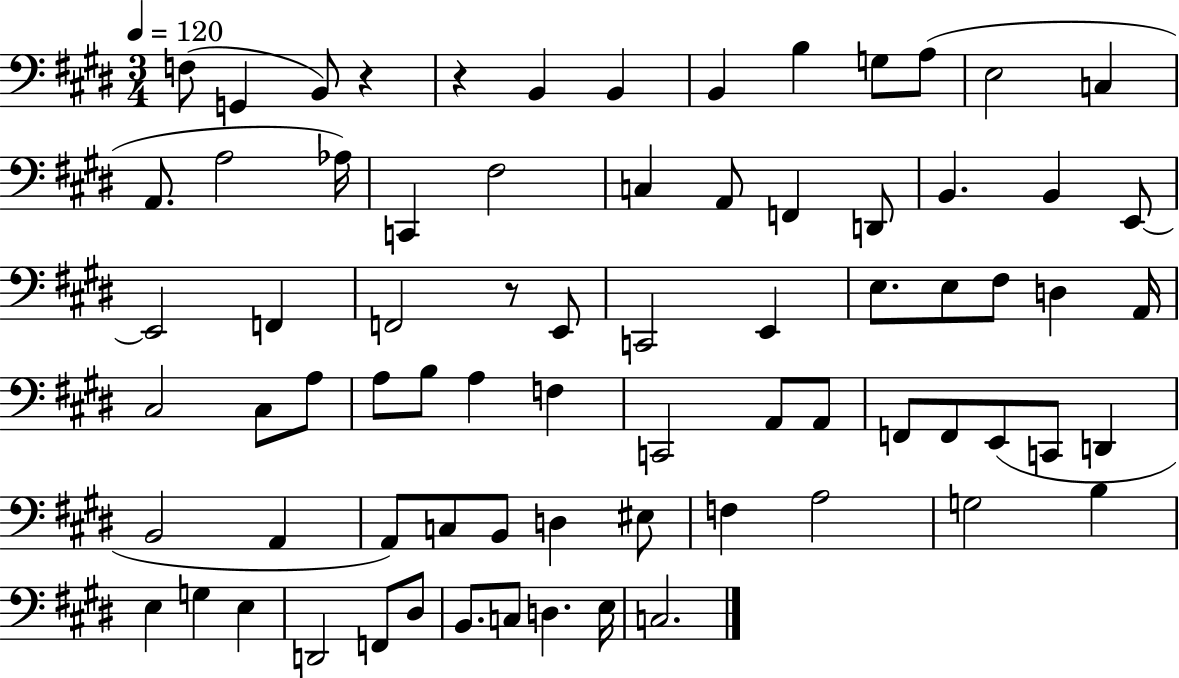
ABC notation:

X:1
T:
M:3/4
L:1/8
Q:1/4=120
K:E clef=bass
(=F, =G,,2 B,,) z2 | z2 B,,2 B,,2 | B,,2 B,2 =G, (A, | E,4 =C,2 |
A,,3/2 A,4 _A,/2) | =C,,2 F,4 | =C,2 A,, =F,,2 =D,, | B,,3 B,,2 E,,- |
E,,4 =F,,2 | =F,,4 z E,, | =C,,4 E,,2 | E,3/2 E, F, =D,2 A,,/2 |
C,4 C, A, | A, B, A,2 =F,2 | =C,,4 A,, A,, | =F,, =F,, (E,, =C,, =D,,2 |
B,,4 A,,2 | A,,) =C, B,, =D,2 ^E, | =F,2 A,4 | =G,4 B,2 |
E,2 =G,2 E,2 | =D,,4 =F,, ^D, | B,,3/2 =C, =D,3 E,/2 | =C,6 |]